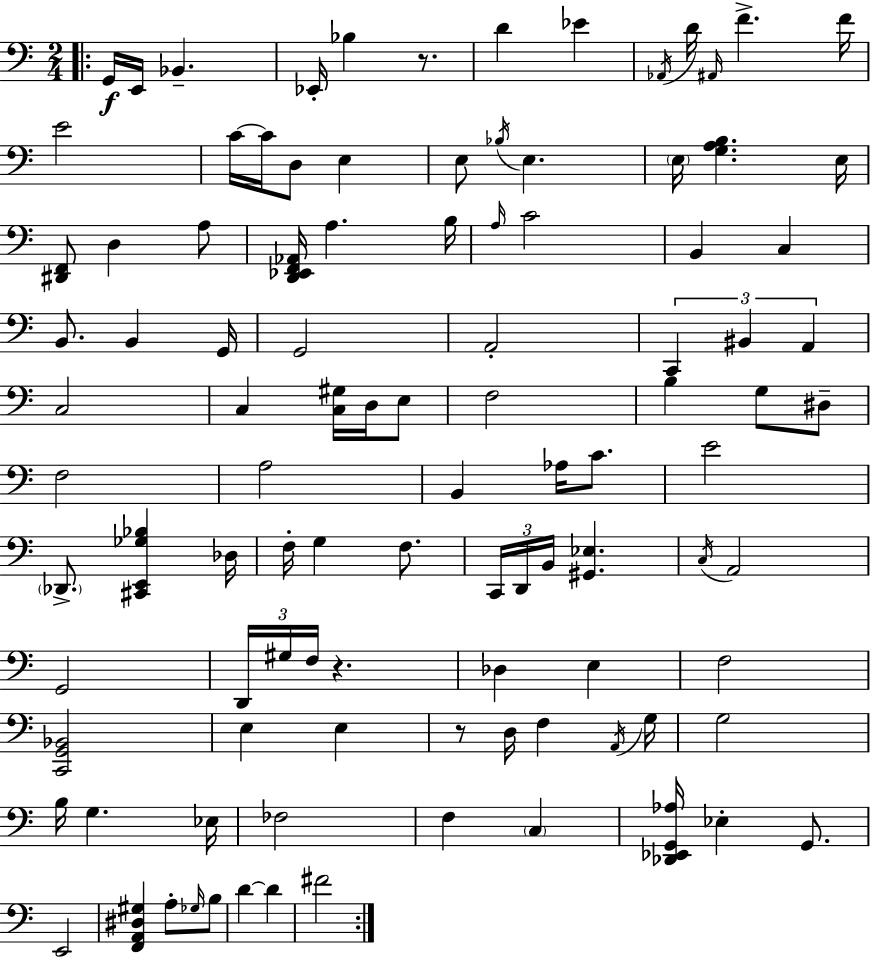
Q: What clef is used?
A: bass